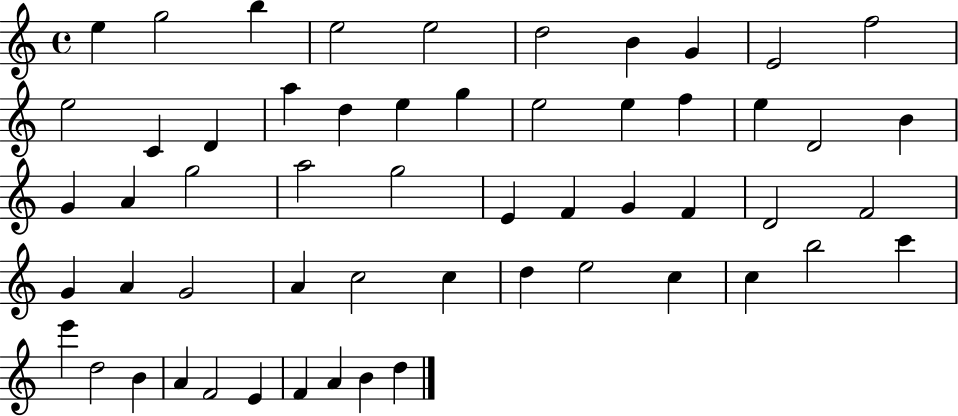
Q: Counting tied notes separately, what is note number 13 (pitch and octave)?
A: D4